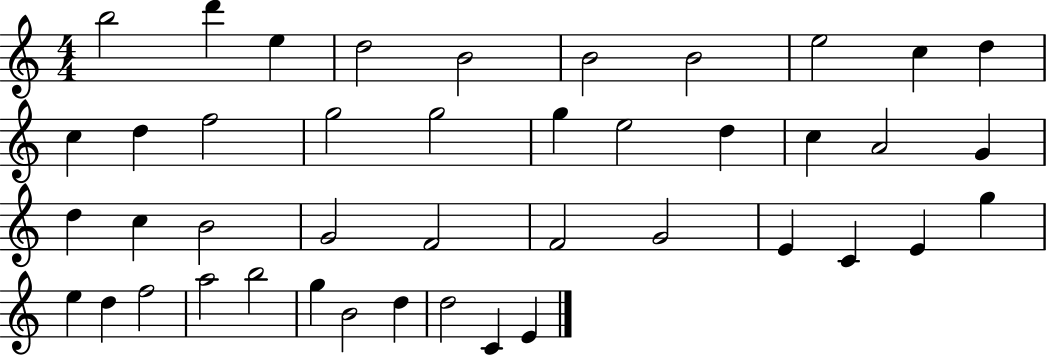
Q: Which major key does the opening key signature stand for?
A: C major